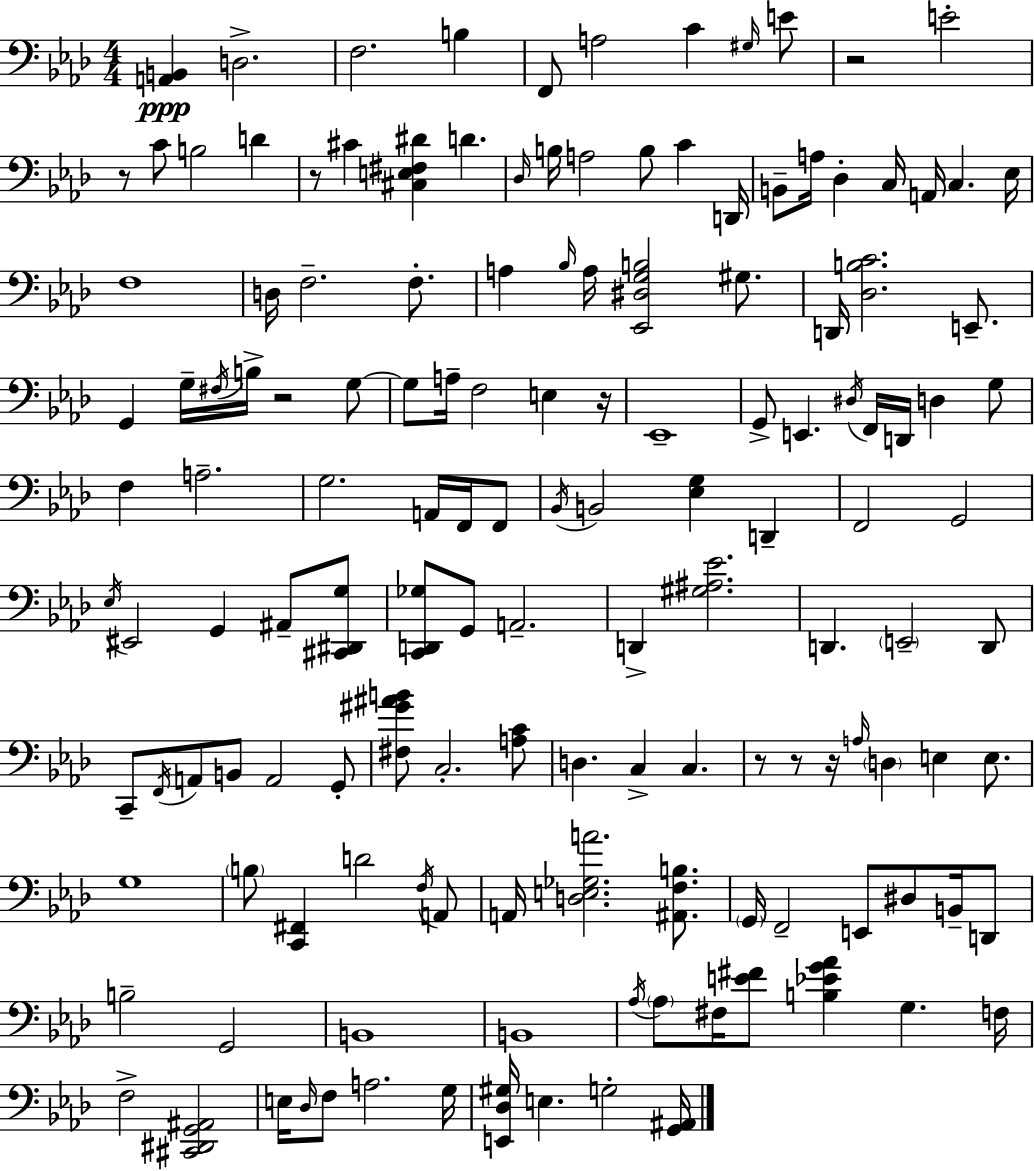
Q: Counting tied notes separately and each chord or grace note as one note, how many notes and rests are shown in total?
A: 144